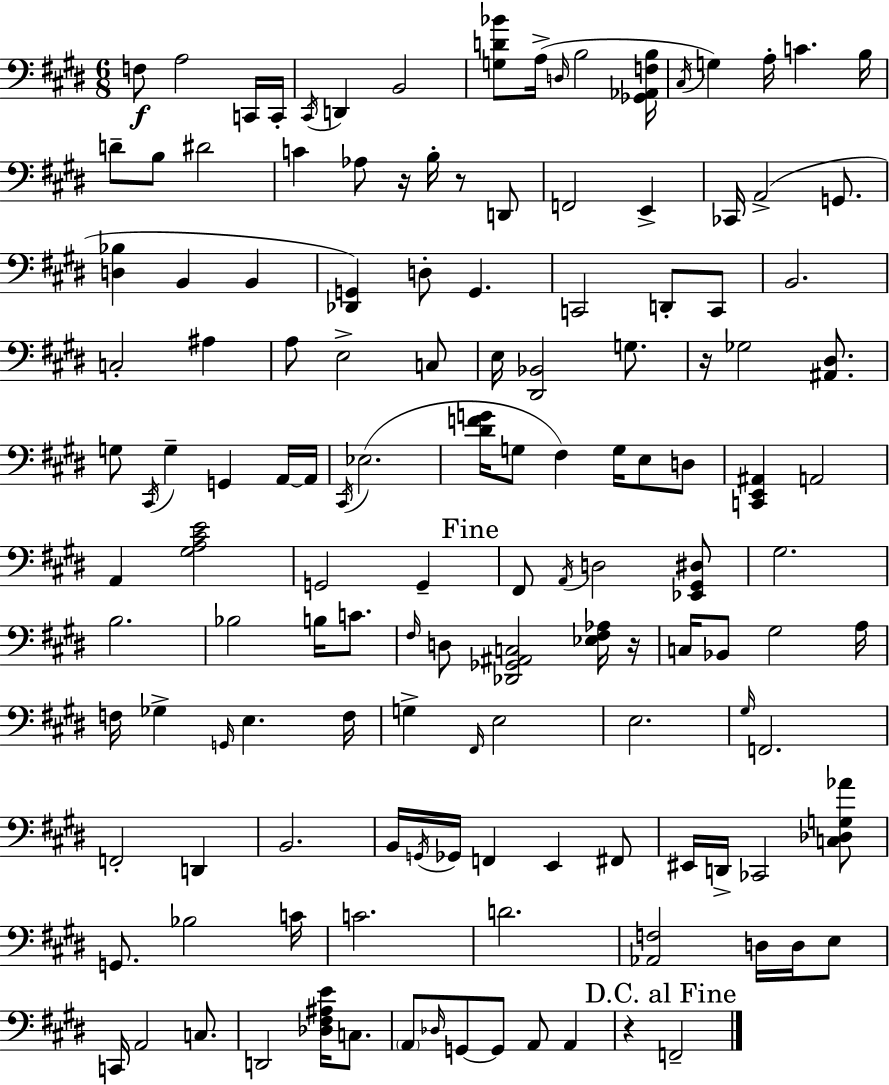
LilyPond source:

{
  \clef bass
  \numericTimeSignature
  \time 6/8
  \key e \major
  f8\f a2 c,16 c,16-. | \acciaccatura { cis,16 } d,4 b,2 | <g d' bes'>8 a16->( \grace { d16 } b2 <ges, aes, f b>16 | \acciaccatura { cis16 }) g4 a16-. c'4. b16 | \break d'8-- b8 dis'2 | c'4 aes8 r16 b16-. r8 d,8 | f,2 e,4-> | ces,16 a,2->( g,8. | \break <d bes>4 b,4 b,4 | <des, g,>4) d8-. g,4. | c,2 d,8-. c,8 | b,2. | \break c2-. ais4 | a8 e2-> c8 | e16 <dis, bes,>2 g8. | r16 ges2 <ais, dis>8. | \break g8 \acciaccatura { cis,16 } g4-- g,4 a,16~ a,16 | \acciaccatura { cis,16 }( ees2. | <dis' f' g'>16 g8 fis4) g16 e8 d8 | <c, e, ais,>4 a,2 | \break a,4 <gis a cis' e'>2 | g,2 g,4-- | \once \override Score.RehearsalMark.break-visibility = #begin-of-line-invisible \once \override Score.RehearsalMark.self-alignment-X = #RIGHT \mark "Fine" fis,8 \acciaccatura { a,16 } d2 <ees, gis, dis>8 | gis2. | \break b2. | bes2 b16 c'8. | \grace { fis16 } d8 <des, ges, ais, c>2 <ees fis aes>16 r16 | c16 bes,8 gis2 a16 | \break f16 ges4-> \grace { g,16 } e4. f16 | g4-> \grace { fis,16 } e2 | e2. | \grace { gis16 } f,2. | \break f,2-. d,4 | b,2. | b,16 \acciaccatura { g,16 } ges,16 f,4 e,4 fis,8 | eis,16 d,16-> ces,2 <c des g aes'>8 | \break g,8. bes2 c'16 | c'2. | d'2. | <aes, f>2 d16 d16 e8 | \break c,16 a,2 c8. | d,2 <des fis ais e'>16 c8. | \parenthesize a,8 \grace { des16 } g,8~ g,8 a,8 a,4 | r4 f,2-- | \break \once \override Score.RehearsalMark.break-visibility = #begin-of-line-invisible \once \override Score.RehearsalMark.self-alignment-X = #RIGHT \mark "D.C. al Fine" \bar "|."
}